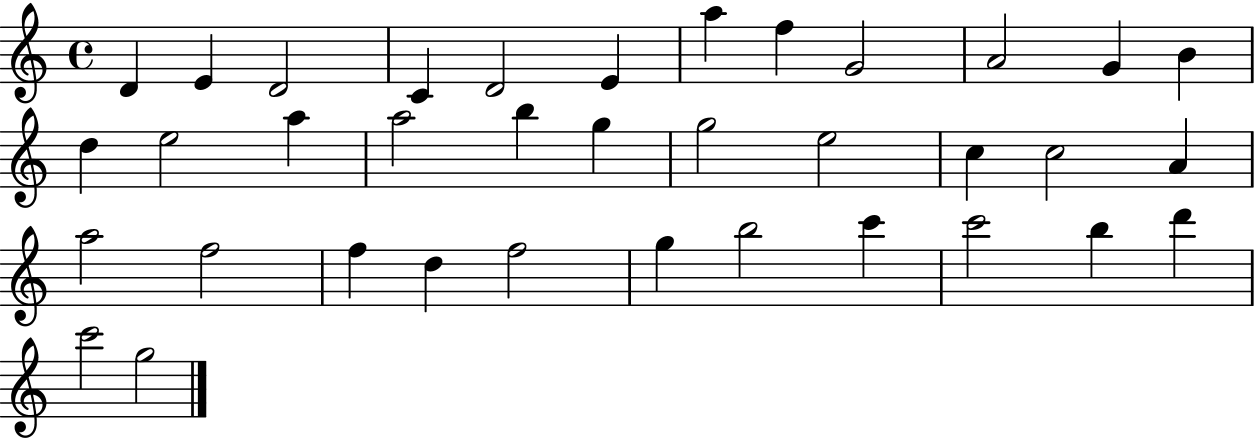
D4/q E4/q D4/h C4/q D4/h E4/q A5/q F5/q G4/h A4/h G4/q B4/q D5/q E5/h A5/q A5/h B5/q G5/q G5/h E5/h C5/q C5/h A4/q A5/h F5/h F5/q D5/q F5/h G5/q B5/h C6/q C6/h B5/q D6/q C6/h G5/h